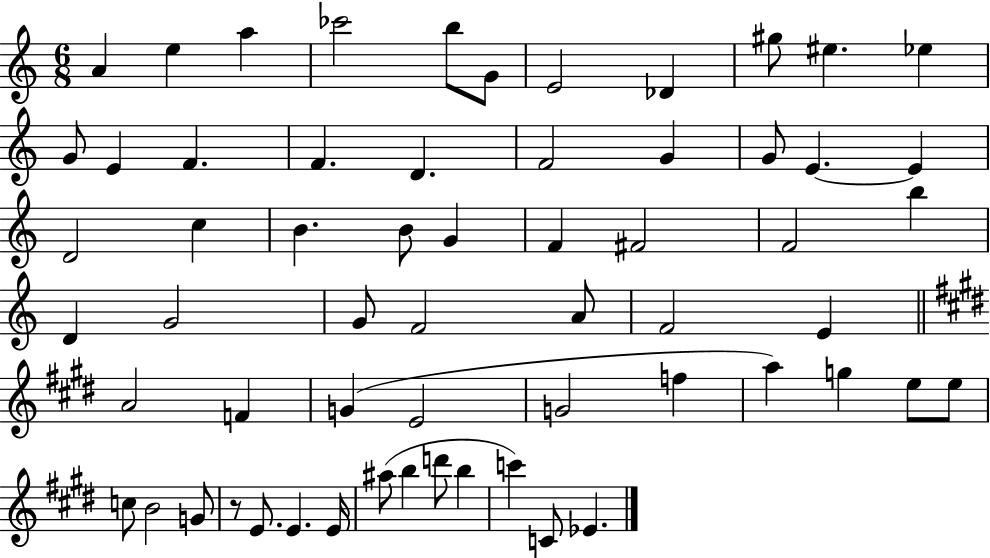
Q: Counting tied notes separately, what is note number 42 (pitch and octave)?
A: G4